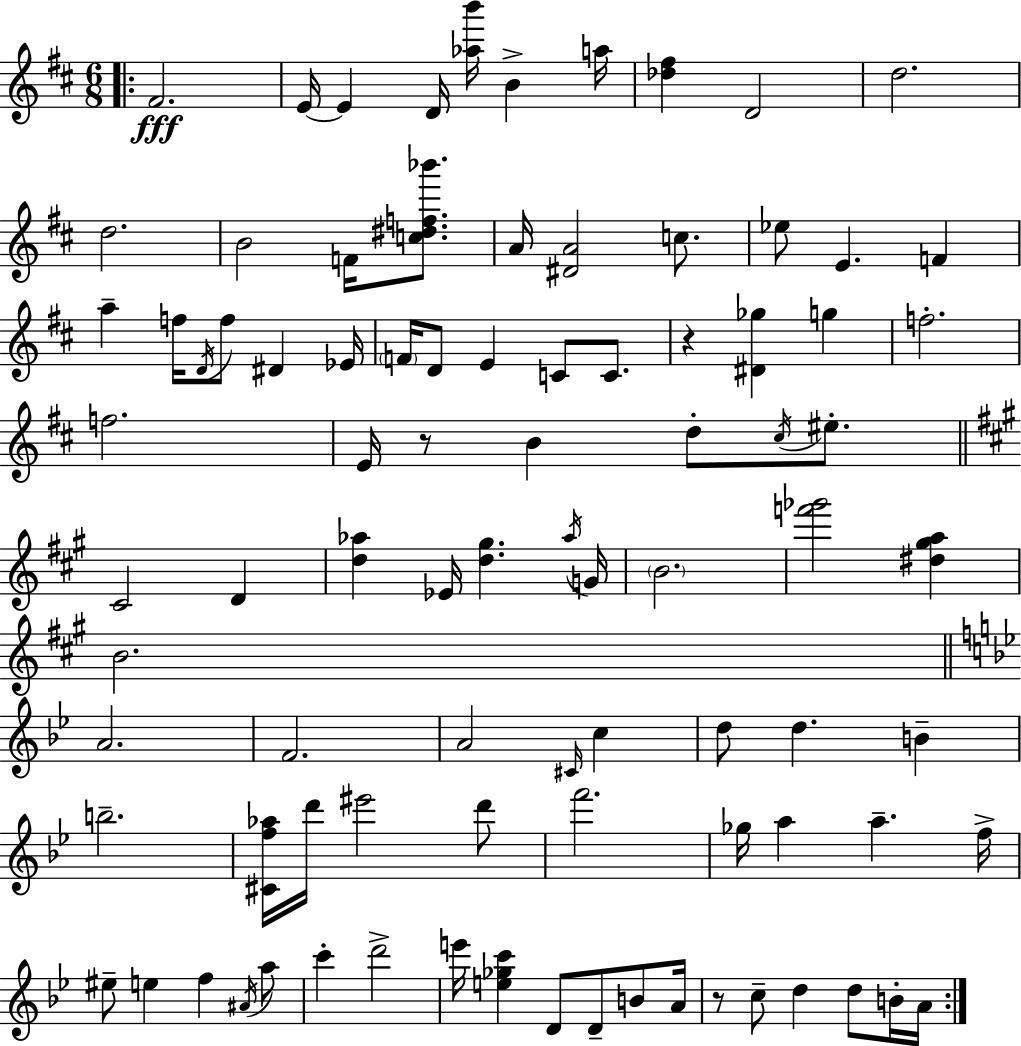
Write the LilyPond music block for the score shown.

{
  \clef treble
  \numericTimeSignature
  \time 6/8
  \key d \major
  \repeat volta 2 { \bar ".|:" fis'2.\fff | e'16~ e'4 d'16 <aes'' b'''>16 b'4-> a''16 | <des'' fis''>4 d'2 | d''2. | \break d''2. | b'2 f'16 <c'' dis'' f'' bes'''>8. | a'16 <dis' a'>2 c''8. | ees''8 e'4. f'4 | \break a''4-- f''16 \acciaccatura { d'16 } f''8 dis'4 ees'16 | \parenthesize f'16 d'8 e'4 c'8 c'8. | r4 <dis' ges''>4 g''4 | f''2.-. | \break f''2. | e'16 r8 b'4 d''8-. \acciaccatura { cis''16 } eis''8.-. | \bar "||" \break \key a \major cis'2 d'4 | <d'' aes''>4 ees'16 <d'' gis''>4. \acciaccatura { aes''16 } g'16 | \parenthesize b'2. | <f''' ges'''>2 <dis'' gis'' a''>4 | \break b'2. | \bar "||" \break \key g \minor a'2. | f'2. | a'2 \grace { cis'16 } c''4 | d''8 d''4. b'4-- | \break b''2.-- | <cis' f'' aes''>16 d'''16 eis'''2 d'''8 | f'''2. | ges''16 a''4 a''4.-- f''16-> | \break eis''8-- e''4 f''4 \acciaccatura { ais'16 } a''8 | c'''4-. d'''2-> | e'''16 <e'' ges'' c'''>4 d'8 d'8-- b'8 a'16 | r8 c''8-- d''4 d''8 b'16-. a'16 | \break }
}